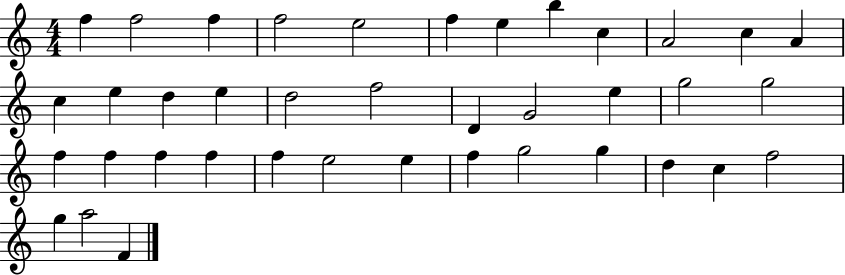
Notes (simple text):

F5/q F5/h F5/q F5/h E5/h F5/q E5/q B5/q C5/q A4/h C5/q A4/q C5/q E5/q D5/q E5/q D5/h F5/h D4/q G4/h E5/q G5/h G5/h F5/q F5/q F5/q F5/q F5/q E5/h E5/q F5/q G5/h G5/q D5/q C5/q F5/h G5/q A5/h F4/q